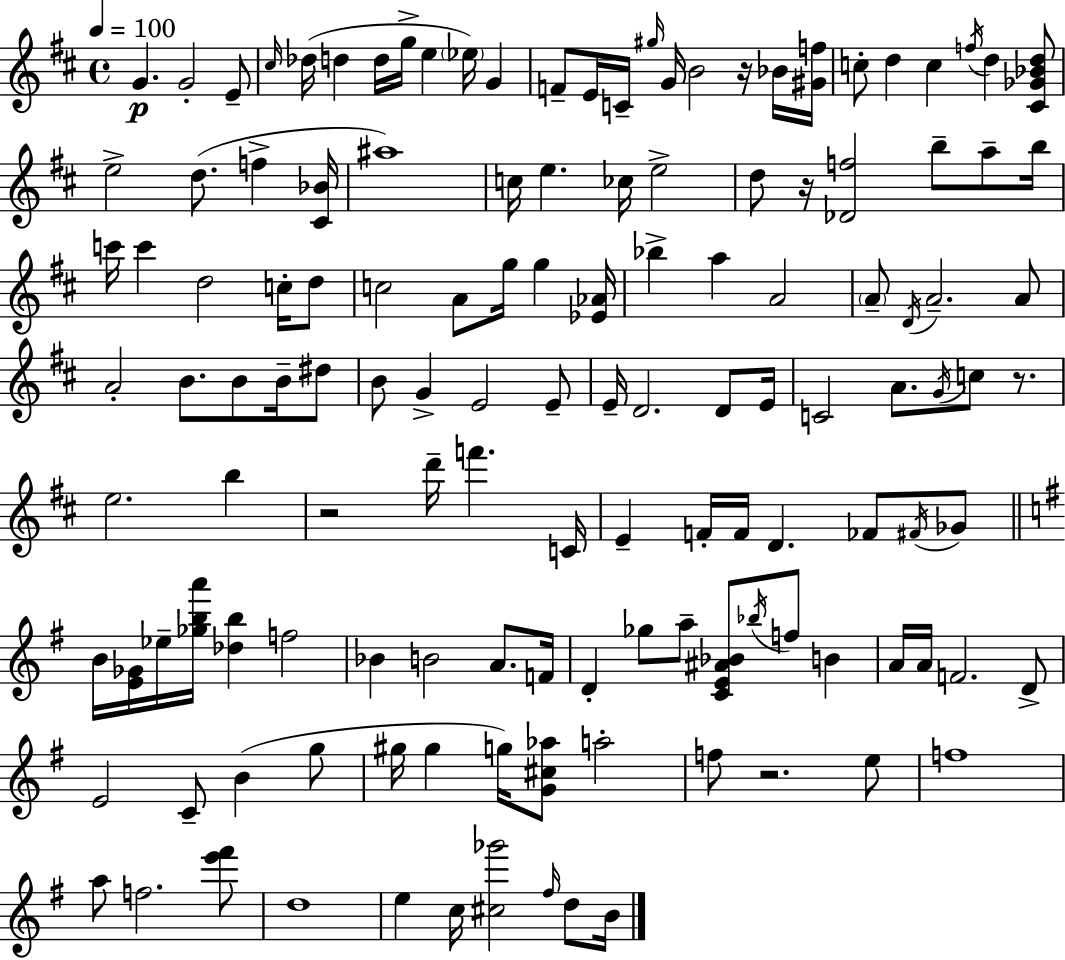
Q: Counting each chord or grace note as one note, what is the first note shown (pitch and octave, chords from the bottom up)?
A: G4